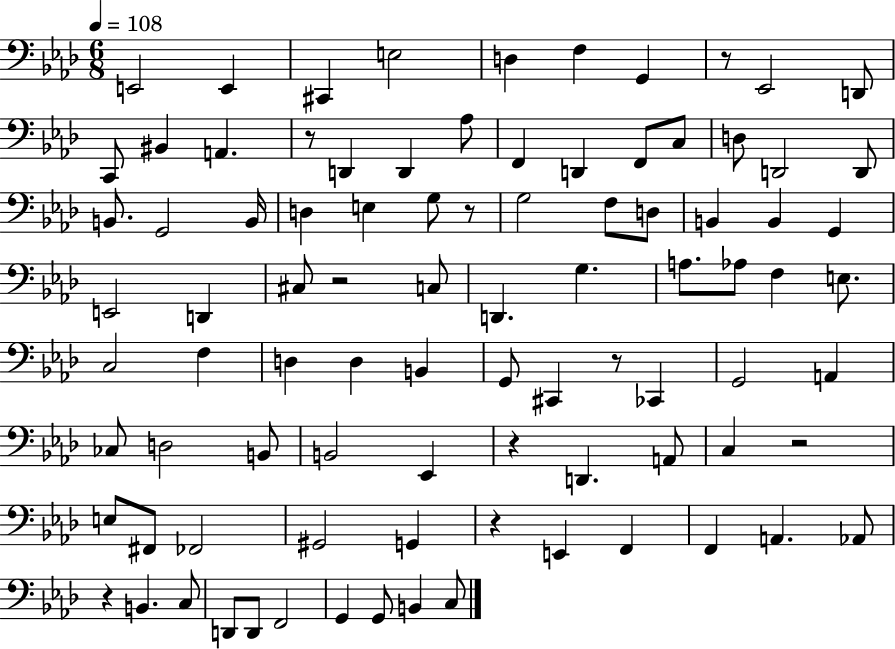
X:1
T:
M:6/8
L:1/8
Q:1/4=108
K:Ab clef=bass
=E,,4 =E,,2 | ^C,,2 =E,4 | =D,2 F,2 G,,2 | z E,,4 =D,, |
C,, ^B,,2 =A,,3 | z =D,,2 =D,,2 A, | F,,2 =D,,2 F,, C, | =D, =D,,4 =D,, |
=B,,3/2 G,,4 =B,,/2 | =D,2 =E,2 G, z | G,4 F, =D, | =B,,2 =B,,2 G,,2 |
=E,,4 =D,,2 | ^C, z4 =C, | =D,,3 G,3 | =A,3/2 _A, F,2 =E,3/2 |
C,4 F,2 | =D,2 =D,2 =B,,2 | G,, ^C,,2 z _C,,2 | G,,4 =A,,2 |
_C, =D,4 =B,, | =B,,4 E,,2 | z2 =D,,3 =A,, | C,2 z4 |
=E, ^F,, _F,,4 | ^G,,4 =G,,2 | z2 =E,,2 F,,2 | F,,2 =A,,3 _A,, |
z2 =B,,3 C, | =D,, =D,, F,,4 | G,,2 G,, =B,,2 C, |]